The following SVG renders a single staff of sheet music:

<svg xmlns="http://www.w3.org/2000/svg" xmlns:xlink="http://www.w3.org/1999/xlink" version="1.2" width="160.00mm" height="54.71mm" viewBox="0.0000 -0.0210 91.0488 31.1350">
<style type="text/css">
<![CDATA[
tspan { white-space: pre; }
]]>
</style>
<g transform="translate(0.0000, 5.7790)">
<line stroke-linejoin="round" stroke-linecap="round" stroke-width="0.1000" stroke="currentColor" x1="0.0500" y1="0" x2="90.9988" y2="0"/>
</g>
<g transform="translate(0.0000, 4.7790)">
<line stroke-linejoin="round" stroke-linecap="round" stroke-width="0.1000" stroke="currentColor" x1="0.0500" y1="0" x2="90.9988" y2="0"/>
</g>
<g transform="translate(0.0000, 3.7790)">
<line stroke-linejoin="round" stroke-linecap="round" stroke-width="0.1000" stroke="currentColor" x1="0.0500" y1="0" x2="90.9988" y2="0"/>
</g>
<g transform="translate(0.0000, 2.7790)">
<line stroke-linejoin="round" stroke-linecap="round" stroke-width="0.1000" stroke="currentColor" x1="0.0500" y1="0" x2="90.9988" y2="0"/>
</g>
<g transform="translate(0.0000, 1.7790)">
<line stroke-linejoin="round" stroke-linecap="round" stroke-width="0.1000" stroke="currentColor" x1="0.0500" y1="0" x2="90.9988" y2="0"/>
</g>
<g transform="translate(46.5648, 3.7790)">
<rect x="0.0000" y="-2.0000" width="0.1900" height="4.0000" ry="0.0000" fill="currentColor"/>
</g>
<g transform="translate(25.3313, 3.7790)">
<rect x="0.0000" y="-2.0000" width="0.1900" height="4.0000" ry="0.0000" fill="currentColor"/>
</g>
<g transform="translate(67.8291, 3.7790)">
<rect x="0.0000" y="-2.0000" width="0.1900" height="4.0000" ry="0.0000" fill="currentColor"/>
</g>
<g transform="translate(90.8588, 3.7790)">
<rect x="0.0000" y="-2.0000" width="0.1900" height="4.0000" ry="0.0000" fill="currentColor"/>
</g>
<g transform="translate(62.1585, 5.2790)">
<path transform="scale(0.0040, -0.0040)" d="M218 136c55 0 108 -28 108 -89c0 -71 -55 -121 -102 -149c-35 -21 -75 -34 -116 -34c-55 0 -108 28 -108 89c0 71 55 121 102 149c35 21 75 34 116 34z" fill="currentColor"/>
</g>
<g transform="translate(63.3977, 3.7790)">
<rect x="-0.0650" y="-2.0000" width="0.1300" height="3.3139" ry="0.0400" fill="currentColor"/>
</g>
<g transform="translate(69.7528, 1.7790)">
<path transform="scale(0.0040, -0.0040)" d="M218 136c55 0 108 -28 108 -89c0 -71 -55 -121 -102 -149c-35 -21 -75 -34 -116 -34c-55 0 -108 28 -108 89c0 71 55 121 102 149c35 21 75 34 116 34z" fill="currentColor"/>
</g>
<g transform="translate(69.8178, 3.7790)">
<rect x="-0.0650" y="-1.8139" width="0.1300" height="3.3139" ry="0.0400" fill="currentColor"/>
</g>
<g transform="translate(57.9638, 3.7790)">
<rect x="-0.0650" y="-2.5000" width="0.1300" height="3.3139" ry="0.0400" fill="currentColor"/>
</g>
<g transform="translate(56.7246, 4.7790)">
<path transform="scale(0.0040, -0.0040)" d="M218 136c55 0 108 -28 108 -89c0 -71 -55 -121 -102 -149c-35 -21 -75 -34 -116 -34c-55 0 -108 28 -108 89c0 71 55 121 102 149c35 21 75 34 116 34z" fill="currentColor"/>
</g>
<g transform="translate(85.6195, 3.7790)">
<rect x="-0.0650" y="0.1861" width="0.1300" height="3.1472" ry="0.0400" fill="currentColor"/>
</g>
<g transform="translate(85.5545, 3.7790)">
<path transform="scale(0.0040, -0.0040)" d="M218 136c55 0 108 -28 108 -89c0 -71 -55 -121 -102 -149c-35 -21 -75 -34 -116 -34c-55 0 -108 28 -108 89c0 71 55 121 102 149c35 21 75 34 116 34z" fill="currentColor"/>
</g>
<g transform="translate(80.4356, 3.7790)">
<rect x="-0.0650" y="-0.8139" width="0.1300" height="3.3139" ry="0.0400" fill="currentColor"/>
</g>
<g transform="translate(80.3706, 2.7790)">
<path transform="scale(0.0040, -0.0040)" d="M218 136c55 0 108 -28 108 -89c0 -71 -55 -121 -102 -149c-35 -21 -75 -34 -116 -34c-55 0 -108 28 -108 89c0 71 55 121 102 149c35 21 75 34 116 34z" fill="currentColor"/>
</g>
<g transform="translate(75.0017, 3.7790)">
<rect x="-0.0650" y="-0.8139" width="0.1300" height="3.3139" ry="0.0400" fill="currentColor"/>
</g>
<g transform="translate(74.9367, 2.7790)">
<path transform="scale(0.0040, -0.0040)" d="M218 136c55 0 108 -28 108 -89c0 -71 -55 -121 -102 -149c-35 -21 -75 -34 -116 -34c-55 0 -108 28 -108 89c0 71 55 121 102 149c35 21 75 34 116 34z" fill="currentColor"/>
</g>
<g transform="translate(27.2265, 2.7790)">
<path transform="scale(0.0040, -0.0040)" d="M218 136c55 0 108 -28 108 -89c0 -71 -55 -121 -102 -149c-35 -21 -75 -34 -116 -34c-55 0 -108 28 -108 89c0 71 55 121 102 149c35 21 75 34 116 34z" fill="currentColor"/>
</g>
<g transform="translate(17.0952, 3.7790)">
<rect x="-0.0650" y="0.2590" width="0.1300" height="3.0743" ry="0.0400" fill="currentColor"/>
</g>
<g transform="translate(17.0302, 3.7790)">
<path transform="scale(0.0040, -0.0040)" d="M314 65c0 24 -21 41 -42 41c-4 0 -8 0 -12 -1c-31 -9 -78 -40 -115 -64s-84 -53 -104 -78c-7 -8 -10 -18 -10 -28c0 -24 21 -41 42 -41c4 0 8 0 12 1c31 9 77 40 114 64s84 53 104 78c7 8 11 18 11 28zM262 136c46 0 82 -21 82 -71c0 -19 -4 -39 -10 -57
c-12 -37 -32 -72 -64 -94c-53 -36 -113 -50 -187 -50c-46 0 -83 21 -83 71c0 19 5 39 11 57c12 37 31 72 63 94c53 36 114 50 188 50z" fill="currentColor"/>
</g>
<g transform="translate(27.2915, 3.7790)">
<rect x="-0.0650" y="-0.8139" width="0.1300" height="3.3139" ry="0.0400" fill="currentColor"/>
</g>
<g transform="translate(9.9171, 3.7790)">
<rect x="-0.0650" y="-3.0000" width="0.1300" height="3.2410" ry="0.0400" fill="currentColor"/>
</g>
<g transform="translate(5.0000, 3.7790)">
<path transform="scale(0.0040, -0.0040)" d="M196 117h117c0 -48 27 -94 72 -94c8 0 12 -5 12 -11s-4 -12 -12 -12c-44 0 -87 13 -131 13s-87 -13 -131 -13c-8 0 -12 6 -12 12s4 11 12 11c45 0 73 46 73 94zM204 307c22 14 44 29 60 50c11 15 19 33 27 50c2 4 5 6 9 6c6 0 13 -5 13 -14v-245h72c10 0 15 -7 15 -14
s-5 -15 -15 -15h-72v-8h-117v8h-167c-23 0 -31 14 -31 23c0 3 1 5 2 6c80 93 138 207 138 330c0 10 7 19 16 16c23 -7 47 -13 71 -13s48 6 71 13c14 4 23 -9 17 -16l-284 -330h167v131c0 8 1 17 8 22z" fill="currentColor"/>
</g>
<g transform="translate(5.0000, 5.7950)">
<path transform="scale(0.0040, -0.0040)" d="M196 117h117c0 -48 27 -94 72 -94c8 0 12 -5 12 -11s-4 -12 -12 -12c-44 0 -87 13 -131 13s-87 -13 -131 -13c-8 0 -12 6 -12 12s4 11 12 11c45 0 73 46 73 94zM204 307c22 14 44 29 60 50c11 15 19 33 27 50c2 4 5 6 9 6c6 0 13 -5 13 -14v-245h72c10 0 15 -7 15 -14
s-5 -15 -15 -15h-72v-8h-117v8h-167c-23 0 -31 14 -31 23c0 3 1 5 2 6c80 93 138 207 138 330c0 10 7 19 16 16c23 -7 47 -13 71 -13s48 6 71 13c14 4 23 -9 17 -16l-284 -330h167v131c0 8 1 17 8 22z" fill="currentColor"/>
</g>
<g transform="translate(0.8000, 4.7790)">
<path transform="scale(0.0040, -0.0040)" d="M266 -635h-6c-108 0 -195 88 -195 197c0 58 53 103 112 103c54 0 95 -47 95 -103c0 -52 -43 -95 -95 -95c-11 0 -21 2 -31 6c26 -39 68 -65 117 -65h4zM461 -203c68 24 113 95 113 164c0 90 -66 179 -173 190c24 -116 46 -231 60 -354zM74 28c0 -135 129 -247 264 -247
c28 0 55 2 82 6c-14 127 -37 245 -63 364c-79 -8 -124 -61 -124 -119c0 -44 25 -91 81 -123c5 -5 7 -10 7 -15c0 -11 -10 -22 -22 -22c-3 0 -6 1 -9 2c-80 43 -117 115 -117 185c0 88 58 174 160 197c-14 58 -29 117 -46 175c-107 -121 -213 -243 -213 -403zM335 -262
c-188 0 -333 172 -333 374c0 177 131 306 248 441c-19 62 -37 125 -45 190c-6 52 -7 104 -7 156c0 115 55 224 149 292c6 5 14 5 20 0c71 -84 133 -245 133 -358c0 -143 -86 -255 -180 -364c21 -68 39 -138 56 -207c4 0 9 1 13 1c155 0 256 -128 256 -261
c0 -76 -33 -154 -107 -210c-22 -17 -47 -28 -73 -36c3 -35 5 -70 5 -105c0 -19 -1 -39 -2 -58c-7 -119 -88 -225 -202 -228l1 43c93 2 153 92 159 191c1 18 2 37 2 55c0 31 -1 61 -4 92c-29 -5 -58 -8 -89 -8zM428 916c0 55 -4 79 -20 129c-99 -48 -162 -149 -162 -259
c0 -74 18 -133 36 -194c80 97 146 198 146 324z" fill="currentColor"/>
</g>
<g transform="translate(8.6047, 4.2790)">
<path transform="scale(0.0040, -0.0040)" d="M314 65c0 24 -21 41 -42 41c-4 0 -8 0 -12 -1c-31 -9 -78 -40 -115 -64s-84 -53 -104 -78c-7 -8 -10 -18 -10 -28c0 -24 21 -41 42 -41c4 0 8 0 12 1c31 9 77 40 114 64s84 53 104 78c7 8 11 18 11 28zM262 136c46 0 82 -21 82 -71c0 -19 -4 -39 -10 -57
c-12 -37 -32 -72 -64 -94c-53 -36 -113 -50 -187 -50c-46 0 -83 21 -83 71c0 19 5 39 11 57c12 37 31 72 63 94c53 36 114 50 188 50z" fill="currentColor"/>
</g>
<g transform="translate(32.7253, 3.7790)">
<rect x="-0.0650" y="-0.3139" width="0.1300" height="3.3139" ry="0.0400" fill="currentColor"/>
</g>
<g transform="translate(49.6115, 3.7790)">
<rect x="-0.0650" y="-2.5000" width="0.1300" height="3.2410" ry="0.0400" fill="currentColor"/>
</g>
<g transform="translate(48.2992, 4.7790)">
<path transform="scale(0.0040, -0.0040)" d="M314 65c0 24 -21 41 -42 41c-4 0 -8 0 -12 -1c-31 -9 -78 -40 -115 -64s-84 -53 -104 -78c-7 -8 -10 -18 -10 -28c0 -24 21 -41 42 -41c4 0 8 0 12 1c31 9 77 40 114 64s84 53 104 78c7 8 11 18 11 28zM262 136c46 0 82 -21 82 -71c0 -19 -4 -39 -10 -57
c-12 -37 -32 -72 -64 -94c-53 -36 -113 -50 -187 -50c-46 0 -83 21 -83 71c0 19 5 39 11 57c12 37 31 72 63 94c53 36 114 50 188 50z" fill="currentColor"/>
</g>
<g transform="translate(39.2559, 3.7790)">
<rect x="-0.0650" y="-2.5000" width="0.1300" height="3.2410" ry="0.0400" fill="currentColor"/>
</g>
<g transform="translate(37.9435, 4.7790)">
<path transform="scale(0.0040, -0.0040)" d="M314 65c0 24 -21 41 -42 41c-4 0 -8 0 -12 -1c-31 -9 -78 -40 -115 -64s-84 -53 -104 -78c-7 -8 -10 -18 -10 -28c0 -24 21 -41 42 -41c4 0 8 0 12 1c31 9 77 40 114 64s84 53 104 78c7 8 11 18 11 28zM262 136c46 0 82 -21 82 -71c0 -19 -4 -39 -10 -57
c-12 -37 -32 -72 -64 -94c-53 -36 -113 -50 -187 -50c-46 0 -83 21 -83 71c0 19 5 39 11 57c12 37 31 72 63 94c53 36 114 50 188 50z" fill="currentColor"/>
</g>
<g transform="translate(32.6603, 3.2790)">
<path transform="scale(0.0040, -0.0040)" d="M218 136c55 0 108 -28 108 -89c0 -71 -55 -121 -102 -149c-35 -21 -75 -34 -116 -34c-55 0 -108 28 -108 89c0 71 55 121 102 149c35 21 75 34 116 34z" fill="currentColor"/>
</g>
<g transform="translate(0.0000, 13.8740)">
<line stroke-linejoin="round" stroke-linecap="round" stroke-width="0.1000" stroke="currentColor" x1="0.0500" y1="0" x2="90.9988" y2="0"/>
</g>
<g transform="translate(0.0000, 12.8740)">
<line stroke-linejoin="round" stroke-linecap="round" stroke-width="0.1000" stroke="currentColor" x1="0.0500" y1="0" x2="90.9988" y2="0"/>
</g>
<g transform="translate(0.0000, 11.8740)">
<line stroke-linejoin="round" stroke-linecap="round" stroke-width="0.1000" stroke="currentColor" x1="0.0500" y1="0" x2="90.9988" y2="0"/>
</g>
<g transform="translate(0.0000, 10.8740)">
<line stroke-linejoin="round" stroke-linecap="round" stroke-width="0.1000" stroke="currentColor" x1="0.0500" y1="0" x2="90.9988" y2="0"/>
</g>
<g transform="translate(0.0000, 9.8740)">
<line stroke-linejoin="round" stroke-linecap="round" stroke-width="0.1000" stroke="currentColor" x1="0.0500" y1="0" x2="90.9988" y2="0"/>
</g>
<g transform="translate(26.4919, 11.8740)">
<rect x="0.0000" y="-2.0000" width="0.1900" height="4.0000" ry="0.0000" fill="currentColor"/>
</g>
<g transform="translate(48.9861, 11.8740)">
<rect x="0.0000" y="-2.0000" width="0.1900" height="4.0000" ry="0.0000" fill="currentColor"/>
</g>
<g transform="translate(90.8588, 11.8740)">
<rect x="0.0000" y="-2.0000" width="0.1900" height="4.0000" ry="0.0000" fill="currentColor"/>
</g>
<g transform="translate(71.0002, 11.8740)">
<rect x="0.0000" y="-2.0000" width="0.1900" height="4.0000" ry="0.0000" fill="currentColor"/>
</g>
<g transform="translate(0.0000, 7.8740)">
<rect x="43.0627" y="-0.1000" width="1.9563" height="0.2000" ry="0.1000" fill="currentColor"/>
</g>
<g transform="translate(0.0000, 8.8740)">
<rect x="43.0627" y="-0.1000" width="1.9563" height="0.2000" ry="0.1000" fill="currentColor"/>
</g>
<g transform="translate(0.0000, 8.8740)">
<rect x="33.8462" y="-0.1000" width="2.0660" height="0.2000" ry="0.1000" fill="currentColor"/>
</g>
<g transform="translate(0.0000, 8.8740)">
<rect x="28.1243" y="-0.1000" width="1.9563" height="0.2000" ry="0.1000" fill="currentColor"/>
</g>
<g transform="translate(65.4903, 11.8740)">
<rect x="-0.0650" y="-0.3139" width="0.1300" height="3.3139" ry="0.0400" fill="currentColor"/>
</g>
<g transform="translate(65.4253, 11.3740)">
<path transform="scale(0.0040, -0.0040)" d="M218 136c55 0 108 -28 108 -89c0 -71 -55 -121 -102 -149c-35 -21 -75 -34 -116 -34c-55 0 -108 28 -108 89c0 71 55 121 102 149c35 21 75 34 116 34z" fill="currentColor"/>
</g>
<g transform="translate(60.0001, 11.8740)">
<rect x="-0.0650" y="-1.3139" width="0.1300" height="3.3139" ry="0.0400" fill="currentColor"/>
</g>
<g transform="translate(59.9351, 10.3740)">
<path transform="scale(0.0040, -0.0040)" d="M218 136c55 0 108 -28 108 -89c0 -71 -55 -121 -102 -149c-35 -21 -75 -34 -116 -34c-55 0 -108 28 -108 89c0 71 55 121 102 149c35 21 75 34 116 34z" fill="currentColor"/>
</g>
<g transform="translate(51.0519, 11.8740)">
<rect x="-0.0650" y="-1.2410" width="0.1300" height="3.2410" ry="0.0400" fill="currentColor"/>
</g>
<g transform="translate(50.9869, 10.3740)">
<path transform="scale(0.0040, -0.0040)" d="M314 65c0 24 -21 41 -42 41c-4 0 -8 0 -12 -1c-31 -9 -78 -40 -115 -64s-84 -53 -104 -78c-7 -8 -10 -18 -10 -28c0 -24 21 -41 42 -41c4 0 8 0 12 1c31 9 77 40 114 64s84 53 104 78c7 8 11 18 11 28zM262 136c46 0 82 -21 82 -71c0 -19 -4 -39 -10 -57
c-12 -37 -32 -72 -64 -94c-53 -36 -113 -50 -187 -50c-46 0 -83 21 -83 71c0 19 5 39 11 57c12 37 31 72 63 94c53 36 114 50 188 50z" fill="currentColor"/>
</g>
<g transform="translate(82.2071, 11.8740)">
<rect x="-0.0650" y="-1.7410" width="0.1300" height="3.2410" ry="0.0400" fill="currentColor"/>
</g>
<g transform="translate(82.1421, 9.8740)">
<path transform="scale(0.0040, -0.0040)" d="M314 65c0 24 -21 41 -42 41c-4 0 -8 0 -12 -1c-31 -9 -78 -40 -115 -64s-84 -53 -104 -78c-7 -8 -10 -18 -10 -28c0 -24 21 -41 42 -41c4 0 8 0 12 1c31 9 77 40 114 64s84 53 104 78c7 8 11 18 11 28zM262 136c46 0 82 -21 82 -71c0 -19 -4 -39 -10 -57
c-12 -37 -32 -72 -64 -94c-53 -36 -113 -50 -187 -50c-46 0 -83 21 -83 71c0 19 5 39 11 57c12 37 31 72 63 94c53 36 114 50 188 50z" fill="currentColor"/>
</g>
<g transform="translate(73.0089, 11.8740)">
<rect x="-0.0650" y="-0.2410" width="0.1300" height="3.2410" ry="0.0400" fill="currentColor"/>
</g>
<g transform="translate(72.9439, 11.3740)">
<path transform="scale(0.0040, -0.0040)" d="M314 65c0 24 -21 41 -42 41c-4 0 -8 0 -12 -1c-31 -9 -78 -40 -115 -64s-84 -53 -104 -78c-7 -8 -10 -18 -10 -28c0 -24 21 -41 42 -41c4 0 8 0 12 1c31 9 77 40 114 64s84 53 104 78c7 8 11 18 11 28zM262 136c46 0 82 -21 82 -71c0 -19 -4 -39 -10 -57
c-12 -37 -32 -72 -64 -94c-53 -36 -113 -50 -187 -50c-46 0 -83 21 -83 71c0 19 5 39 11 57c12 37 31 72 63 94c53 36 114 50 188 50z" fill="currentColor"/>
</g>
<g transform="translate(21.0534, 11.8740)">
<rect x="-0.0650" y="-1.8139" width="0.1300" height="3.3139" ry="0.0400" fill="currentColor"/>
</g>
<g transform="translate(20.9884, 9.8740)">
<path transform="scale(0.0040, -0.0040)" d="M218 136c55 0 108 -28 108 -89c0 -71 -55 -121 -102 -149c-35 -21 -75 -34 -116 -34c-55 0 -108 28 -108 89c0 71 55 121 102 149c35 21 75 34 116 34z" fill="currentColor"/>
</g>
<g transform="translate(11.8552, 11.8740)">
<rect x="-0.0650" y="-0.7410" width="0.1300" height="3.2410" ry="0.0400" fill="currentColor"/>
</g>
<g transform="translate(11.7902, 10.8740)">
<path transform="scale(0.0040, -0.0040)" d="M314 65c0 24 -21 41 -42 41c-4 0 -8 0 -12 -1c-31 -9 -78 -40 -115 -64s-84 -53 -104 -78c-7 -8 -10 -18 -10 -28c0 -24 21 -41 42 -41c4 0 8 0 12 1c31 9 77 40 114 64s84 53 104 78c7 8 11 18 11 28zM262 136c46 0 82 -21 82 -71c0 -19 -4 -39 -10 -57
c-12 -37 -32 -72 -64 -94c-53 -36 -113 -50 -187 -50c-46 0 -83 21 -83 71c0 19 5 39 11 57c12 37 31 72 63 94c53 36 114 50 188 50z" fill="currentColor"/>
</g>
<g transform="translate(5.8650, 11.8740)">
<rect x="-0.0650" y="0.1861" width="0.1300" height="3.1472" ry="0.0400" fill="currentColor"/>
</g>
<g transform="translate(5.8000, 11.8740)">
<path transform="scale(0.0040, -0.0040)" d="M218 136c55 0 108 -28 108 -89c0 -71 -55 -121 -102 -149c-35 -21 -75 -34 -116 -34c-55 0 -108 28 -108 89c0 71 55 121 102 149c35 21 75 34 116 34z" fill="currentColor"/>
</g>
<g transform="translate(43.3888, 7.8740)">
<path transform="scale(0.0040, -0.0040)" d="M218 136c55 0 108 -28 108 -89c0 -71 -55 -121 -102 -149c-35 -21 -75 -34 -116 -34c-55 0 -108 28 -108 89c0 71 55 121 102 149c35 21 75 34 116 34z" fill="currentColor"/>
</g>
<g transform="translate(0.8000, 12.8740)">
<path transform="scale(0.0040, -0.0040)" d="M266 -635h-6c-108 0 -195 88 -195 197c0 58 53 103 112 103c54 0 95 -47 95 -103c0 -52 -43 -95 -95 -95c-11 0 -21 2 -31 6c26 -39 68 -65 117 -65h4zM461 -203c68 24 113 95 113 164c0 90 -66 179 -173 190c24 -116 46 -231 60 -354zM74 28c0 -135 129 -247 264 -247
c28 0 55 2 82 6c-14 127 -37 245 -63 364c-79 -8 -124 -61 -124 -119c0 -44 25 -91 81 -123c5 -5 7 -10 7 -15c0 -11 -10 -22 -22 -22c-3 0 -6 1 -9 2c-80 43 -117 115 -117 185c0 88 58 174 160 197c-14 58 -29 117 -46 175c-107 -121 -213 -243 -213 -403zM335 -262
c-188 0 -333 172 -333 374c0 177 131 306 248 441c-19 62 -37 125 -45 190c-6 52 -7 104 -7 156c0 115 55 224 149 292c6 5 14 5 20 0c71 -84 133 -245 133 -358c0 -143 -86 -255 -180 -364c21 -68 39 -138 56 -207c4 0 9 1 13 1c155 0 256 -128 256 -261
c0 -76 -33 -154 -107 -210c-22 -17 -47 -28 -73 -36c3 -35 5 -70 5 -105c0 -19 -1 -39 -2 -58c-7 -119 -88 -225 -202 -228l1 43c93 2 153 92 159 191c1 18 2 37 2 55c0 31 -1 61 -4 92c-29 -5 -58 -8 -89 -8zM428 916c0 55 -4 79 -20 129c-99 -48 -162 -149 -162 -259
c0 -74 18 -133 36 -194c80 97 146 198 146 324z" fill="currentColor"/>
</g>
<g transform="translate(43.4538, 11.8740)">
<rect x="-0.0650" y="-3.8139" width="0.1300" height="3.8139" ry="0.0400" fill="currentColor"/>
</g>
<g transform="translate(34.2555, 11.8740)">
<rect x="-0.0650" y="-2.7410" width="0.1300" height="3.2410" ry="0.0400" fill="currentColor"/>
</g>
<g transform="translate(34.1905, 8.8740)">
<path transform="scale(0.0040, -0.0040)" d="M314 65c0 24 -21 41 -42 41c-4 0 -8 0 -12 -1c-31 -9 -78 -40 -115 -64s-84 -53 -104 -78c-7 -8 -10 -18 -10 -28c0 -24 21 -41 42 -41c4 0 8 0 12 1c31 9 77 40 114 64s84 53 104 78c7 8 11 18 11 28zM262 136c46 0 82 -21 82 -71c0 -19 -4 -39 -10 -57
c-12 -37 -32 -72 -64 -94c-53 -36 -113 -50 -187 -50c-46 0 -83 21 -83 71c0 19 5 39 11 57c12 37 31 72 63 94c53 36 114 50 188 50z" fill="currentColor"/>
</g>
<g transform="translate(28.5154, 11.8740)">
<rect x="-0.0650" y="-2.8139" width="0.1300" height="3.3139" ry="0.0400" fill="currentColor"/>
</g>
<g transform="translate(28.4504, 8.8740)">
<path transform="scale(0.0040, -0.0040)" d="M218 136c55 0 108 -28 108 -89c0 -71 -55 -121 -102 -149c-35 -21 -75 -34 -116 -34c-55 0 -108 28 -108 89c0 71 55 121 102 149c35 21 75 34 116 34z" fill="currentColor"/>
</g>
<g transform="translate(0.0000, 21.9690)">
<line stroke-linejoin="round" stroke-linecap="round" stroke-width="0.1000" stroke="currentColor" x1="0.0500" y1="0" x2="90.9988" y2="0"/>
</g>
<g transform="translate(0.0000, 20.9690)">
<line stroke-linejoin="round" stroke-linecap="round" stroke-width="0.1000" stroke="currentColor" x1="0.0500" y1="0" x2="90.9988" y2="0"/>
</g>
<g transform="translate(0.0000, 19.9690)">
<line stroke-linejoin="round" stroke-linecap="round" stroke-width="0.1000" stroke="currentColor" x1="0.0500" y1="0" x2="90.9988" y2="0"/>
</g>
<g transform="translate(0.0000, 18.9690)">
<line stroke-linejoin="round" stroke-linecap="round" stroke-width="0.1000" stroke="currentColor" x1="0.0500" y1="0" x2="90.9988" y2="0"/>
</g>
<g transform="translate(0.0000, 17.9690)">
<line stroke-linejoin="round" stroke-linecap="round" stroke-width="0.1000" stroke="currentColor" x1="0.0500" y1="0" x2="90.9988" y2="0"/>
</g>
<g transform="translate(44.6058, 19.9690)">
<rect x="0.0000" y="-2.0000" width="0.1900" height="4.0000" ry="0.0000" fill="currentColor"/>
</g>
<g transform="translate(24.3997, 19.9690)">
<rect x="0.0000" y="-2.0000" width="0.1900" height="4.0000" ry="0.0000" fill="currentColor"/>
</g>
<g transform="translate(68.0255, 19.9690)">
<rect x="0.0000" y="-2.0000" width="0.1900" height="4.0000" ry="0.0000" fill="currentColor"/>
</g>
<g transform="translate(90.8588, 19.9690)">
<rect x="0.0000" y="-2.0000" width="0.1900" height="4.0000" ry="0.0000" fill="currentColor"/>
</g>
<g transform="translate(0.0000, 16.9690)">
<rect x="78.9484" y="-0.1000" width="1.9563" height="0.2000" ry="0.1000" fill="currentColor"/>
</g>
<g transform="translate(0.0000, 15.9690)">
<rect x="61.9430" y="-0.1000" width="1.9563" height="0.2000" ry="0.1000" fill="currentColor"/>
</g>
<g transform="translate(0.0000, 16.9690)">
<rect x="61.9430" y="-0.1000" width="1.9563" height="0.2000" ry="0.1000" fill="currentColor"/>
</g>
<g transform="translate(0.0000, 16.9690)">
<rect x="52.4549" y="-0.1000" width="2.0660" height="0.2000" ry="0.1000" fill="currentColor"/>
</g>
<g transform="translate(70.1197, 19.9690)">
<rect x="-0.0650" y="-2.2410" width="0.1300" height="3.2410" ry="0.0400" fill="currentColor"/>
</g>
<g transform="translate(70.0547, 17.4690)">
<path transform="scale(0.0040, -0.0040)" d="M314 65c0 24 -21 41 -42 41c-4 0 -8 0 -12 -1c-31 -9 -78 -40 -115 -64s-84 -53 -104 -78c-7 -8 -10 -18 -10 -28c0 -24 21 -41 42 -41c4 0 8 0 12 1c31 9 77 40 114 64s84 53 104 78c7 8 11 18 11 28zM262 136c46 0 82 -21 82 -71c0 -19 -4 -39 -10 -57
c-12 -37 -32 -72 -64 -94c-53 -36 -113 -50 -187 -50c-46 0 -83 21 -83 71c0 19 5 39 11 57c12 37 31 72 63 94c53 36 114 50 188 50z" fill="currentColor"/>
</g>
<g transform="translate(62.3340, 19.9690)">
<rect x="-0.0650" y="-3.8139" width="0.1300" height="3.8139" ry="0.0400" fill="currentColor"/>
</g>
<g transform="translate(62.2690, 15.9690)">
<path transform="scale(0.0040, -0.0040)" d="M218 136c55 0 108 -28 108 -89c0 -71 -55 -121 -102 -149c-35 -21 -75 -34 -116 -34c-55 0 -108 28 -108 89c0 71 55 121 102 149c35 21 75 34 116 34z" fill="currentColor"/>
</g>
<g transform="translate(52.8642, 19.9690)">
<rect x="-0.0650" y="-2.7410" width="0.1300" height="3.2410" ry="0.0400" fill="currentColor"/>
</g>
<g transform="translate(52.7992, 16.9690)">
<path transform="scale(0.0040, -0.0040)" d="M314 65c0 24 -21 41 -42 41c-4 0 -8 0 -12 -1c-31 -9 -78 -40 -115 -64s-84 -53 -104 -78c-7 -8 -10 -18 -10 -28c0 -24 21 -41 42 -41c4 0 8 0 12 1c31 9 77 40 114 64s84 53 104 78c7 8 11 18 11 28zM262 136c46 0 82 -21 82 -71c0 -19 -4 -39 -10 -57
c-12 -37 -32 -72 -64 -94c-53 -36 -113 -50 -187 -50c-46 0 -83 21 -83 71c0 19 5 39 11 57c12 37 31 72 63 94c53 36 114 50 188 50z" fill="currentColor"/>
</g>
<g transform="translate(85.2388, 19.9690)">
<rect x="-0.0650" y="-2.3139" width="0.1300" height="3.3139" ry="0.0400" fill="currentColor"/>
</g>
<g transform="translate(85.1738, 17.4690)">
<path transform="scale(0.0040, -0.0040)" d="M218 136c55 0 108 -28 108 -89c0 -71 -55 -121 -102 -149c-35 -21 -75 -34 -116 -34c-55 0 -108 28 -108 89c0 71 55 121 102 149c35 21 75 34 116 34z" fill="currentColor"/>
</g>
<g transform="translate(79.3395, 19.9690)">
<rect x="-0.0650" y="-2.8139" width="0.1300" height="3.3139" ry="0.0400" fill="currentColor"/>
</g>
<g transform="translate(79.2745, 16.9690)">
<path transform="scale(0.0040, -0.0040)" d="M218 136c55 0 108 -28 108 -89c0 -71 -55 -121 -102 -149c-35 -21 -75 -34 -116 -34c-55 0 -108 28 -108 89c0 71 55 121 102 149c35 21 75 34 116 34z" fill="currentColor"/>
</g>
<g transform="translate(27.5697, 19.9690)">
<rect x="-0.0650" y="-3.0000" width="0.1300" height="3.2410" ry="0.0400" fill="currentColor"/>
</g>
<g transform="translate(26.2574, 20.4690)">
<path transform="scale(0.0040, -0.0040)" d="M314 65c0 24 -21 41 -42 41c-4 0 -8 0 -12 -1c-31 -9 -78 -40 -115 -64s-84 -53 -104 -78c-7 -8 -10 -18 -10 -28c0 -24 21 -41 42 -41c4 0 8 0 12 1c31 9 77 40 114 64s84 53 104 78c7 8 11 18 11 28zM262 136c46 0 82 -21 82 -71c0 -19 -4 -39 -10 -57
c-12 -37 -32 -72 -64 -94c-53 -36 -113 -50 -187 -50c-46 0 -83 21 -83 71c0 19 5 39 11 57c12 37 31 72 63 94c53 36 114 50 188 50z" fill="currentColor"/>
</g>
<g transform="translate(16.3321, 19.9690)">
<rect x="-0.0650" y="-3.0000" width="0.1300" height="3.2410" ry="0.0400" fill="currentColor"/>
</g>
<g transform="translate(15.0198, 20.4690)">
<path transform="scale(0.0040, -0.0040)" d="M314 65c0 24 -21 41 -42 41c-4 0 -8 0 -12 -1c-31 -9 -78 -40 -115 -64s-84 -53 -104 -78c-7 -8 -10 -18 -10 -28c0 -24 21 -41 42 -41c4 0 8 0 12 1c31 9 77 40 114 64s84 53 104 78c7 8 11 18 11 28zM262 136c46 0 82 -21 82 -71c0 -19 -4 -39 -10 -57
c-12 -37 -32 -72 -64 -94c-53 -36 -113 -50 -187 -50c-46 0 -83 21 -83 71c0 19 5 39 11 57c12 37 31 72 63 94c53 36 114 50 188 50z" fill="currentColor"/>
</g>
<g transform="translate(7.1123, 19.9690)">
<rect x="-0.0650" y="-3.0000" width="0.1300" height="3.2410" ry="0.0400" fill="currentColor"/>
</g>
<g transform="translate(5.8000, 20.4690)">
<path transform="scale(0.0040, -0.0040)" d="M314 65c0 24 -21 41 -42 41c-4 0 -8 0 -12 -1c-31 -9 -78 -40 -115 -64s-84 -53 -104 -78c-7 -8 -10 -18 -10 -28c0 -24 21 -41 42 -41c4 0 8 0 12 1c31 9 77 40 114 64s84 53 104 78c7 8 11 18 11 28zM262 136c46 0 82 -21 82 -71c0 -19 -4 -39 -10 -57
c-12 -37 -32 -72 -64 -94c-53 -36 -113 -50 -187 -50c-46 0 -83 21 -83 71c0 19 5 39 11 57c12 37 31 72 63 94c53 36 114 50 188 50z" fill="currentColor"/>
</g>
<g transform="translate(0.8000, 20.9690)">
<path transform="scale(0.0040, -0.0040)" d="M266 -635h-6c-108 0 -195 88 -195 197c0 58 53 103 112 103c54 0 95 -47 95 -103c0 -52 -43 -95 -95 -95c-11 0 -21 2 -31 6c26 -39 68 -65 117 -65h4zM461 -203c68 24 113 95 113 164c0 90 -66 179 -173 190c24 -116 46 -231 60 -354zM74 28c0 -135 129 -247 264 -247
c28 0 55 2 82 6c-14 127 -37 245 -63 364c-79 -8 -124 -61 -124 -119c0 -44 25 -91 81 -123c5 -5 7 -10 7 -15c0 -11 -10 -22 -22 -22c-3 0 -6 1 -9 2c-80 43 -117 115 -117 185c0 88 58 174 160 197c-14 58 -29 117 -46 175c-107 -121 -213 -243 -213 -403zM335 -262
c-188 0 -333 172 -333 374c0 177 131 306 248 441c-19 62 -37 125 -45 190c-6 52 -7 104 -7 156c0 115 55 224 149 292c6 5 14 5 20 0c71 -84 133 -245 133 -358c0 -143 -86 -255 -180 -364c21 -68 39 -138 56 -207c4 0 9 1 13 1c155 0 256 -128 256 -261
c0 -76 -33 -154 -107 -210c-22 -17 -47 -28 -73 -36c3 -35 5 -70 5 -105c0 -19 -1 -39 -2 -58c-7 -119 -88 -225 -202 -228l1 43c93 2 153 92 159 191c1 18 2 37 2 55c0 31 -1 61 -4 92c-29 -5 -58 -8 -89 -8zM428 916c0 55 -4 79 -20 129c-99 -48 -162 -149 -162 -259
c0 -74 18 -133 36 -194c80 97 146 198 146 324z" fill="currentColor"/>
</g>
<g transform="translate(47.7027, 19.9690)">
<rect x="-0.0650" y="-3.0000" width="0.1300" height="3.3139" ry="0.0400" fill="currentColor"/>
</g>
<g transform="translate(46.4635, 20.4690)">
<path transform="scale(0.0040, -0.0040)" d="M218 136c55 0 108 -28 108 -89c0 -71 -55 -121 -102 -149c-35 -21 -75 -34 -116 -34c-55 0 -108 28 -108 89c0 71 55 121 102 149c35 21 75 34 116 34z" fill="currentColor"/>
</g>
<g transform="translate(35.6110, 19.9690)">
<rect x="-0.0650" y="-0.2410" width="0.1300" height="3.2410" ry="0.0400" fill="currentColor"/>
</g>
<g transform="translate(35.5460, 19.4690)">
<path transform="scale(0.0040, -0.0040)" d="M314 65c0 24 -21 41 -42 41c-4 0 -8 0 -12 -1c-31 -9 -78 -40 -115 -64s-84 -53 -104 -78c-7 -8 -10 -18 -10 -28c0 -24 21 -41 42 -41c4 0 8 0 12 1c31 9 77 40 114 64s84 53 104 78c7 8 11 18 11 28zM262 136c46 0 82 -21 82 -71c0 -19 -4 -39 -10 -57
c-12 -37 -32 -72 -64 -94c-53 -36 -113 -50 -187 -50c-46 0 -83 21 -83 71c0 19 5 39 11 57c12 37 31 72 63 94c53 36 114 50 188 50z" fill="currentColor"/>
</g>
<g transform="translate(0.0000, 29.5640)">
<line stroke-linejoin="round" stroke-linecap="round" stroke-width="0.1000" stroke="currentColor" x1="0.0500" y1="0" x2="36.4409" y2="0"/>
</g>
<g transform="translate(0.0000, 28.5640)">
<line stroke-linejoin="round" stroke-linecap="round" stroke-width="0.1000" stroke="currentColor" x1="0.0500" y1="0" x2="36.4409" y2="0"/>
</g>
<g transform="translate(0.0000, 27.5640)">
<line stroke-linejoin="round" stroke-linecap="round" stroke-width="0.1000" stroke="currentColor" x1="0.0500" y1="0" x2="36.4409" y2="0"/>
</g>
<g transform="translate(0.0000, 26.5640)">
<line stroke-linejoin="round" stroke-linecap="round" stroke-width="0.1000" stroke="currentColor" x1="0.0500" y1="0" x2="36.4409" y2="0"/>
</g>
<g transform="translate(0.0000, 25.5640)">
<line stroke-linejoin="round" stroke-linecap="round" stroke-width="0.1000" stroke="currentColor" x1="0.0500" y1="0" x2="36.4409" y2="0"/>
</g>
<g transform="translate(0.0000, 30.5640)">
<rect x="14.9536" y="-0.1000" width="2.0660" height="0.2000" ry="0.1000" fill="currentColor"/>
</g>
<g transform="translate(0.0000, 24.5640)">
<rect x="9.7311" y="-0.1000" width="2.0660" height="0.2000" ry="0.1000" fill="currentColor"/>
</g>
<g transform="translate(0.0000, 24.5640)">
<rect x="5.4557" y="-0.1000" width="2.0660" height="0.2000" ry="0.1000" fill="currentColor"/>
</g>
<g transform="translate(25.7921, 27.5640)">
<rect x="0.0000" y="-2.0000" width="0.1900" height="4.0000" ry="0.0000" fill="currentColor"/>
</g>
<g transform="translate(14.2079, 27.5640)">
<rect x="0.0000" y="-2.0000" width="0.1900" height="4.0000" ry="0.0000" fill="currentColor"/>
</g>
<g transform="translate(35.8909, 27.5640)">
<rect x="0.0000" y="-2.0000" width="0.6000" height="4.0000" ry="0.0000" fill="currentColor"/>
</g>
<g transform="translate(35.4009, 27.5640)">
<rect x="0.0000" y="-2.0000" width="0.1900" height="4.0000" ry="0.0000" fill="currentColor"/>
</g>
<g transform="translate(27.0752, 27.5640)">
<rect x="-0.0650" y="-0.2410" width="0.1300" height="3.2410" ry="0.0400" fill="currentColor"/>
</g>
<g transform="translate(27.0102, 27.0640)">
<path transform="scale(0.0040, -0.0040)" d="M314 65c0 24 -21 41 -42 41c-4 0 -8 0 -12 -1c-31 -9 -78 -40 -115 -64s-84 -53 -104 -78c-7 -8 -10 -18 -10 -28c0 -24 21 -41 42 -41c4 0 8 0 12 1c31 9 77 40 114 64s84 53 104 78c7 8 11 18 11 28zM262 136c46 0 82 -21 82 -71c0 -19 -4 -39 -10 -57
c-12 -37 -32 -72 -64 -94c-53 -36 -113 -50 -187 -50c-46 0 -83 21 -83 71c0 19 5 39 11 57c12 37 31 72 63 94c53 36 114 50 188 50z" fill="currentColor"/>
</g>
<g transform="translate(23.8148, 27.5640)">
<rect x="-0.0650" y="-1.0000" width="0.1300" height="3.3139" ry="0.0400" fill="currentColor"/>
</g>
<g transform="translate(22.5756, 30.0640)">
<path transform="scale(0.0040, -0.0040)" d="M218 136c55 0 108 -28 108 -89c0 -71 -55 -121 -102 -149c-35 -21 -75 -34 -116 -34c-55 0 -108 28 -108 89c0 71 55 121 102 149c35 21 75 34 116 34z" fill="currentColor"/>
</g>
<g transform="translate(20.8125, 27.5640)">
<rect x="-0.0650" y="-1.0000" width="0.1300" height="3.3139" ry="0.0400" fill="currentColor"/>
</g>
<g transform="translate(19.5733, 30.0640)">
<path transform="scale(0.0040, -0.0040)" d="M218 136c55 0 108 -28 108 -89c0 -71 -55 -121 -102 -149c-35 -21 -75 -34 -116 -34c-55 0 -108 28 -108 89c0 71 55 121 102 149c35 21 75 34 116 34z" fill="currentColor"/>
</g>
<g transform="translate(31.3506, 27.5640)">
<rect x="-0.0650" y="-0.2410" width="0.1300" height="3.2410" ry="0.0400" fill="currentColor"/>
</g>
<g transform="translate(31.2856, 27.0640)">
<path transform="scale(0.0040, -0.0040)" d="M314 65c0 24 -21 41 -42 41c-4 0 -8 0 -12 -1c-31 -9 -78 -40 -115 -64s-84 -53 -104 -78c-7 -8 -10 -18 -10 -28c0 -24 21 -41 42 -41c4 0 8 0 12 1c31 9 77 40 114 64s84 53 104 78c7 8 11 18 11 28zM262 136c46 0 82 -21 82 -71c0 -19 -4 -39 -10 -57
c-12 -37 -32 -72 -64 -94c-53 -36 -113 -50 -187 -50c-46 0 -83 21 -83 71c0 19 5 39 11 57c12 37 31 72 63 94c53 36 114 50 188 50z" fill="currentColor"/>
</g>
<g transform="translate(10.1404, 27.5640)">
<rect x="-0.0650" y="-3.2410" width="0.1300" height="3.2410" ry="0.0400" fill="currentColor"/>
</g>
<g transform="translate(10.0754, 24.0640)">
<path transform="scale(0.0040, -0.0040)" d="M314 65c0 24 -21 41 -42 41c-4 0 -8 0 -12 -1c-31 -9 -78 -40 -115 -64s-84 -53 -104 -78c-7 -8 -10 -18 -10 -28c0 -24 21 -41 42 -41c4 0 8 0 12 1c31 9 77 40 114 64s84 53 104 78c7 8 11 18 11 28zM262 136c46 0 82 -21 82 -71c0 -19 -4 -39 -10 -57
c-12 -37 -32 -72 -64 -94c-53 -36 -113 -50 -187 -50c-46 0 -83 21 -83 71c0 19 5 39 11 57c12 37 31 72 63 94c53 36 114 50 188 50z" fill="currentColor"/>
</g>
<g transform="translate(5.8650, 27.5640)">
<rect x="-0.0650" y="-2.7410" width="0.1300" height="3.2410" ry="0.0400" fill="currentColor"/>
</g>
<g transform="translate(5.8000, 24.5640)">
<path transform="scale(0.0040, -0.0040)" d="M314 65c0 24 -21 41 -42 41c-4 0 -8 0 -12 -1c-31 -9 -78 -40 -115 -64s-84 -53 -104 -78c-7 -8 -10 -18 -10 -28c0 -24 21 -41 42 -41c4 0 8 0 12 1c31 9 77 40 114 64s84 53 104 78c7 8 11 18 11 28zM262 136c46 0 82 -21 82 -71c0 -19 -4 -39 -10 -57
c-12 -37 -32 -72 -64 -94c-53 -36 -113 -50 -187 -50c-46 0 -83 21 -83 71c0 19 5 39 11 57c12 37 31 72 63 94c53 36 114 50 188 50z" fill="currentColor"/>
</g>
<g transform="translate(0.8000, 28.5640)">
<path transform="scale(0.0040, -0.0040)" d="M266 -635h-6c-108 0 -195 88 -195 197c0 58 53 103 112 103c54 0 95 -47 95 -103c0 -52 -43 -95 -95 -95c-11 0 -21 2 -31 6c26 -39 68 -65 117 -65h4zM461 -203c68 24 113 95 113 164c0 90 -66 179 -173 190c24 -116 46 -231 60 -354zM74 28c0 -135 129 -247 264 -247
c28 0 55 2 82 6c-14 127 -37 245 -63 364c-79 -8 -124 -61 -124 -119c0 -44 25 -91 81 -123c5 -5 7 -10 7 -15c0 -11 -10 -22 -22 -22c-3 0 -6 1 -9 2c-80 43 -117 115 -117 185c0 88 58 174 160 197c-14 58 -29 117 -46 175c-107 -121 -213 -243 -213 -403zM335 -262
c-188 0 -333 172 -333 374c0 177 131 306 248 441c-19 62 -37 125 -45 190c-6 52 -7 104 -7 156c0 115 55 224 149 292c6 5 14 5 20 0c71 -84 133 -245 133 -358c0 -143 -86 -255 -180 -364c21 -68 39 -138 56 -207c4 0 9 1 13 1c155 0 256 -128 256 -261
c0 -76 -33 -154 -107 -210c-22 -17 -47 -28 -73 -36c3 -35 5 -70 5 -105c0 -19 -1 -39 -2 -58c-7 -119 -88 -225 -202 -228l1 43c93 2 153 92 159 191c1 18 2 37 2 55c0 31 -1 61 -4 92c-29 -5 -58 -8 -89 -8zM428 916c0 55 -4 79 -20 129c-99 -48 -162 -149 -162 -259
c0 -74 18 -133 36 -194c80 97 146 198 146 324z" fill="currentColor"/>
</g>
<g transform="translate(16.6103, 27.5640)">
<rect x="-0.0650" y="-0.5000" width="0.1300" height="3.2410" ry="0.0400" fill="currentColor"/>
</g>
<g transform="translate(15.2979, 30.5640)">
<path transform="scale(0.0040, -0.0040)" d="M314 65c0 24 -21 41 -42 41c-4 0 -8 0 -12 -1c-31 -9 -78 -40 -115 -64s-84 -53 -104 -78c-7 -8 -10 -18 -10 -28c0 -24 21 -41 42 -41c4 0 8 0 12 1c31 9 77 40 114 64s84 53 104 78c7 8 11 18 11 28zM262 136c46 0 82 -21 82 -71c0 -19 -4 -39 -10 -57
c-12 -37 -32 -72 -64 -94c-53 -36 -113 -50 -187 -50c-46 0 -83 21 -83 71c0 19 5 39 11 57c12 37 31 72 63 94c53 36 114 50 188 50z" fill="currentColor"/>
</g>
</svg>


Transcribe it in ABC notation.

X:1
T:
M:4/4
L:1/8
K:C
A4 B4 | d2 c2 G4 | G4 G2 F2 | f2 d2 d2 B2 |
B2 d4 f2 | a2 a4 c'2 | e4 e2 c2 | c4 f4 |
A4 A4 | A4 c4 | A2 a4 c'2 | g4 a2 g2 |
a4 b4 | C4 D2 D2 | c4 c4 |]